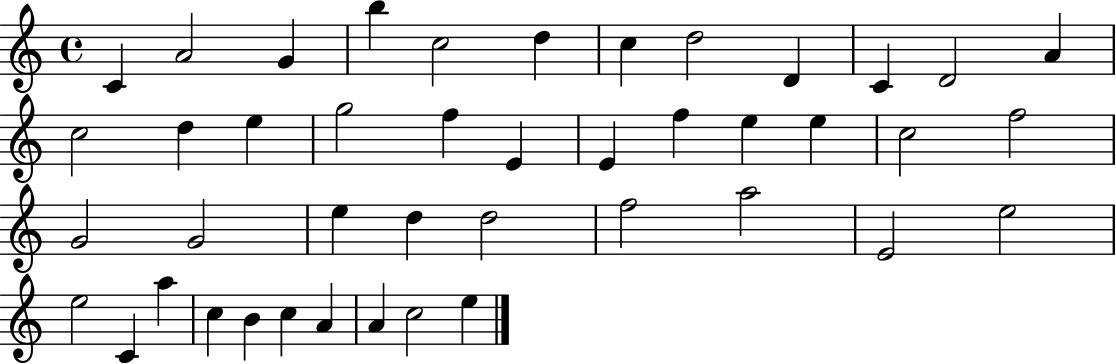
C4/q A4/h G4/q B5/q C5/h D5/q C5/q D5/h D4/q C4/q D4/h A4/q C5/h D5/q E5/q G5/h F5/q E4/q E4/q F5/q E5/q E5/q C5/h F5/h G4/h G4/h E5/q D5/q D5/h F5/h A5/h E4/h E5/h E5/h C4/q A5/q C5/q B4/q C5/q A4/q A4/q C5/h E5/q